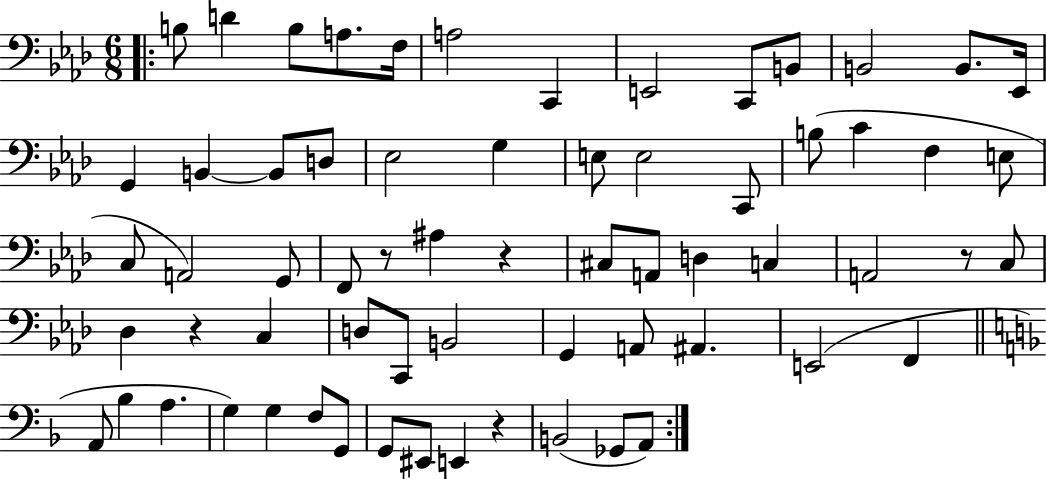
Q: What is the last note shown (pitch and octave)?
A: A2